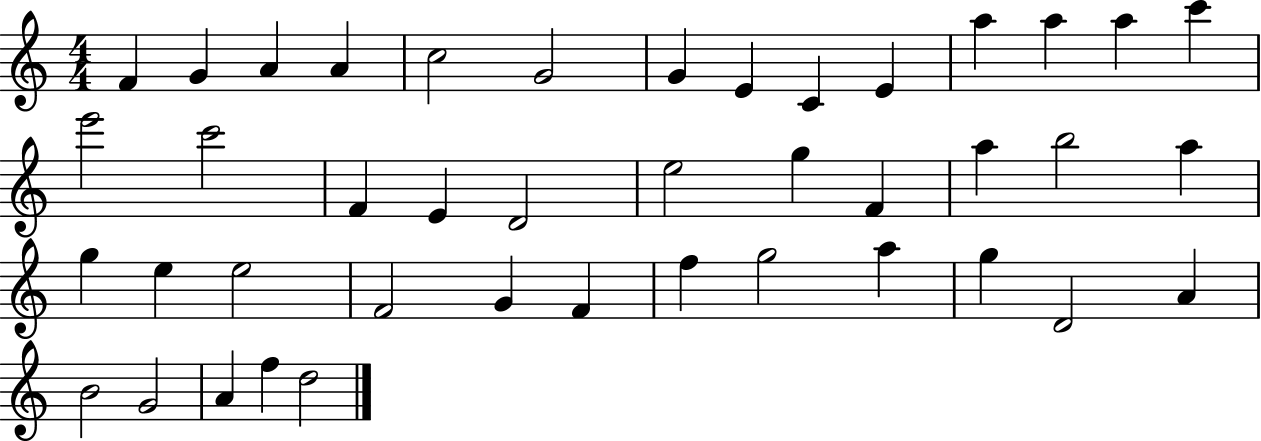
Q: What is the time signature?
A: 4/4